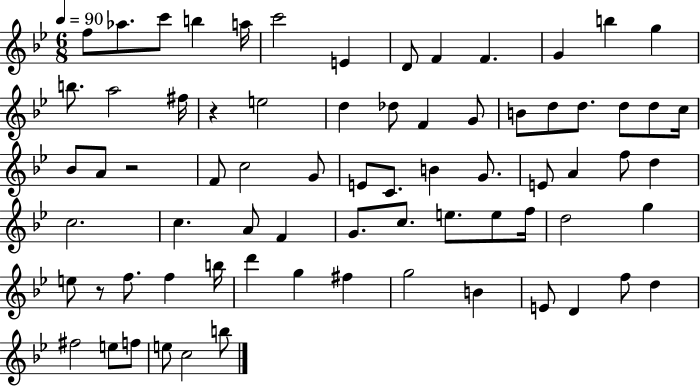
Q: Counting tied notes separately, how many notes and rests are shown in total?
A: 73